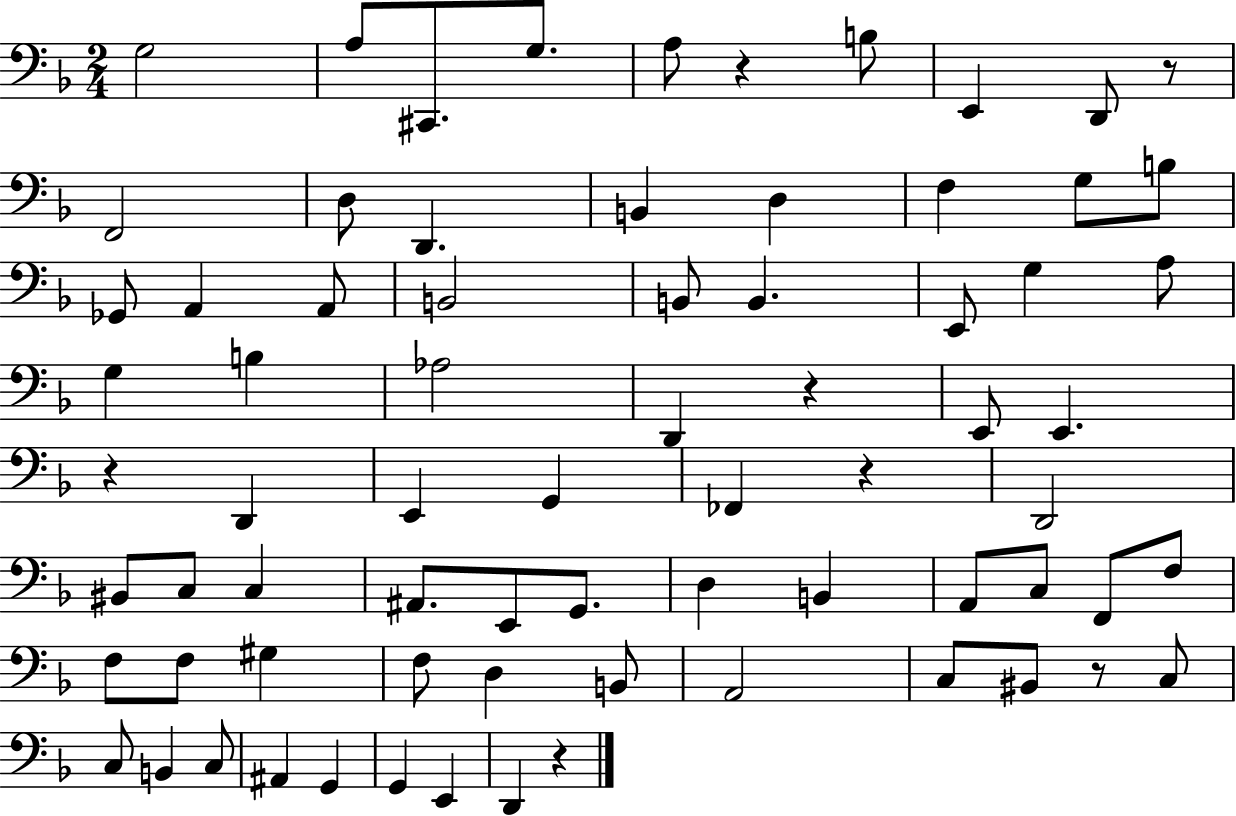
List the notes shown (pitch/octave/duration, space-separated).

G3/h A3/e C#2/e. G3/e. A3/e R/q B3/e E2/q D2/e R/e F2/h D3/e D2/q. B2/q D3/q F3/q G3/e B3/e Gb2/e A2/q A2/e B2/h B2/e B2/q. E2/e G3/q A3/e G3/q B3/q Ab3/h D2/q R/q E2/e E2/q. R/q D2/q E2/q G2/q Fb2/q R/q D2/h B#2/e C3/e C3/q A#2/e. E2/e G2/e. D3/q B2/q A2/e C3/e F2/e F3/e F3/e F3/e G#3/q F3/e D3/q B2/e A2/h C3/e B#2/e R/e C3/e C3/e B2/q C3/e A#2/q G2/q G2/q E2/q D2/q R/q